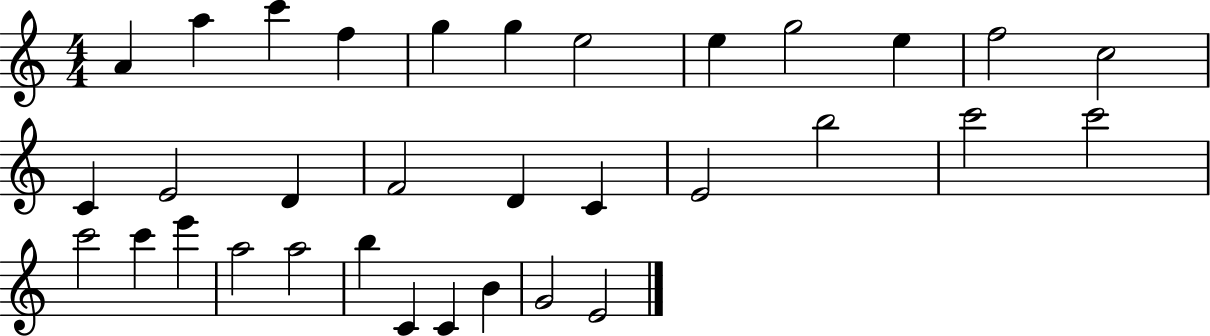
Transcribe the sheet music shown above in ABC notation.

X:1
T:
M:4/4
L:1/8
K:C
A2 a2 c'2 f2 | g2 g2 e4 | e2 g4 e2 | f4 c4 |
C2 E4 D2 | F4 D2 C2 | E4 b4 | c'4 c'4 |
c'4 c'2 e'2 | a4 a4 | b2 C2 C2 B2 | G4 E4 |]